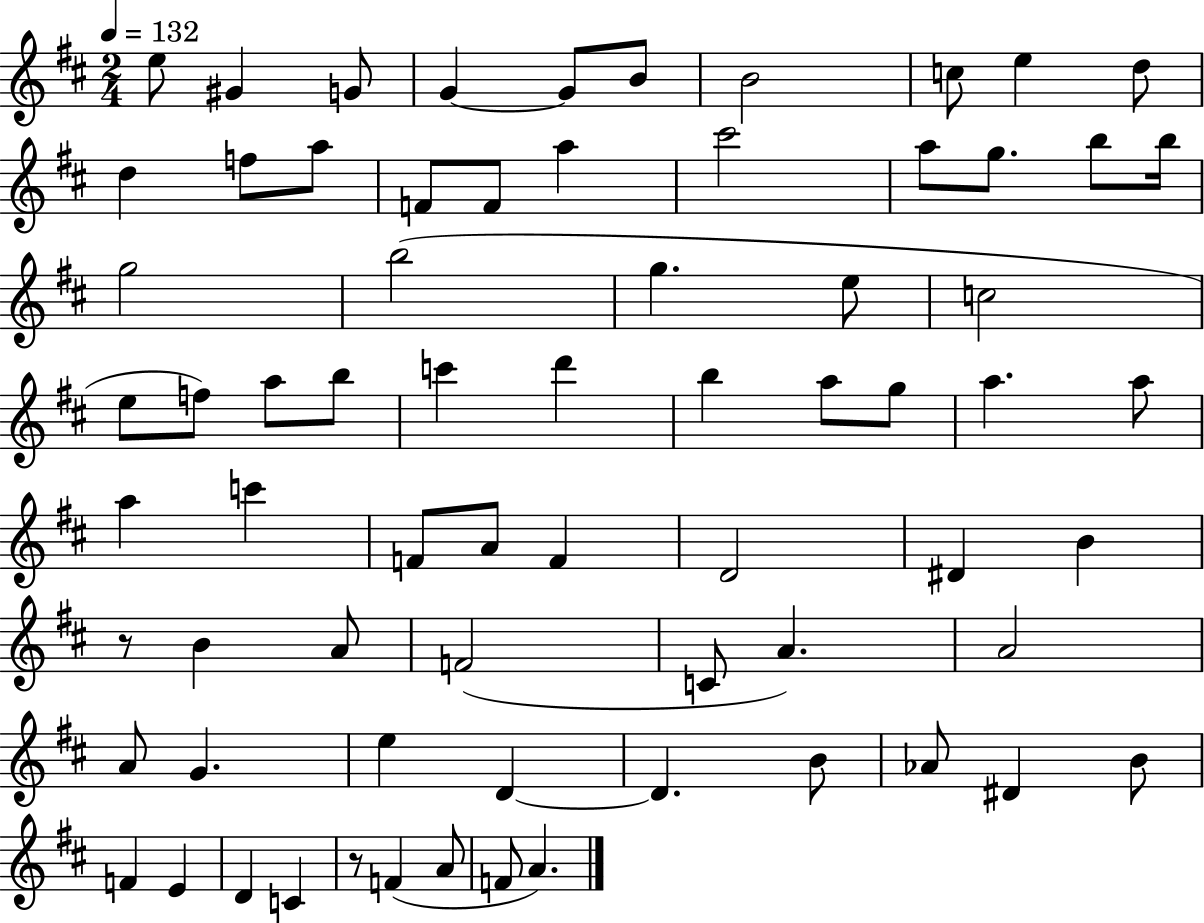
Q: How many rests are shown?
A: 2